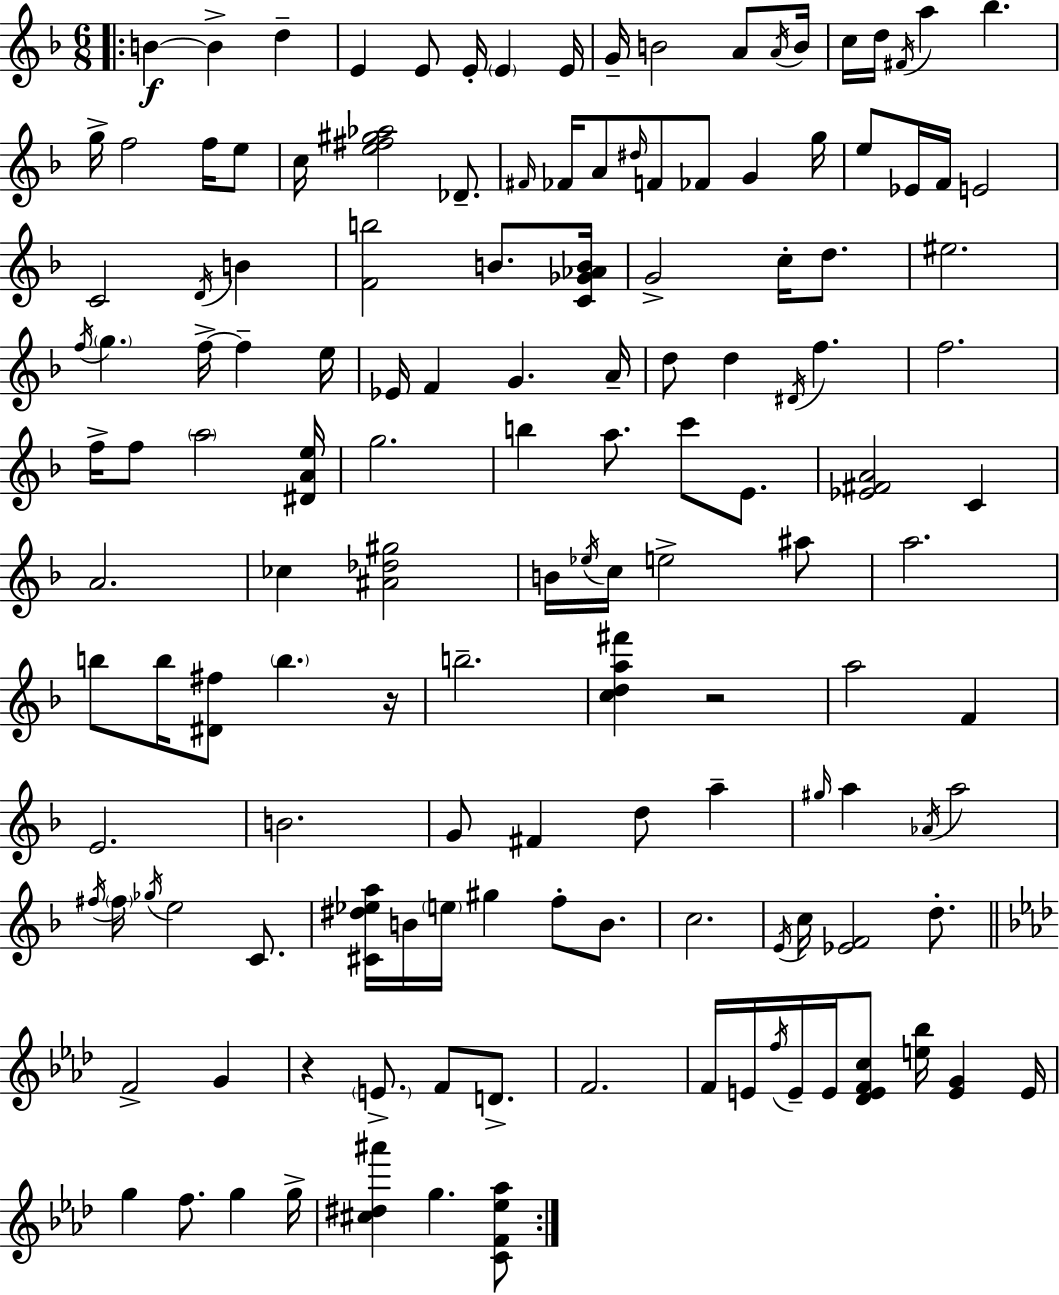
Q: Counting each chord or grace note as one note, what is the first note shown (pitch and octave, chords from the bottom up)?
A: B4